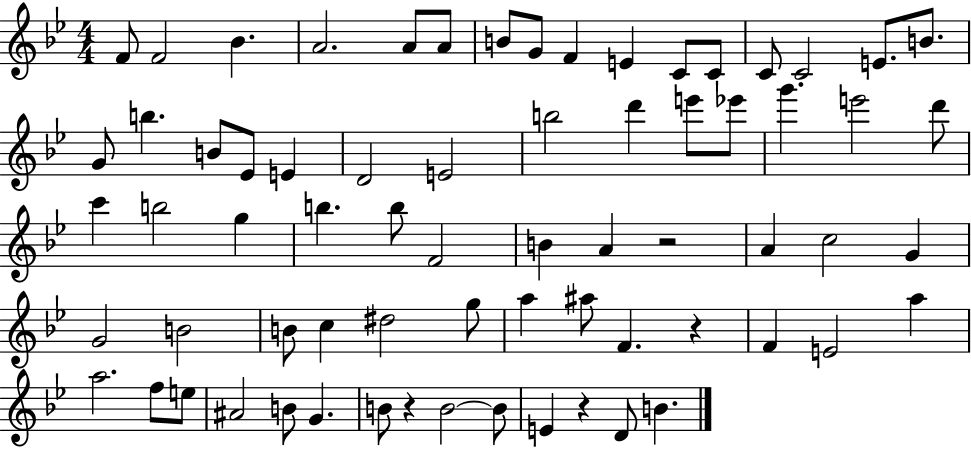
X:1
T:
M:4/4
L:1/8
K:Bb
F F4 B3 | A6 A A | =B G F2 =E2 C C | C C4 =E3/2 =B3/2 |
G =b3 =B E =E2 | D4 =E4 | =b4 d'2 =e' _e' | g'3 =e'4 d' |
c'2 =b4 g2 | =b3 =b F4 | =B2 A2 z4 | A2 c4 G2 |
G4 =B4 | =B c2 ^d4 g | a2 ^a F3 z2 | F2 =E4 a2 |
a6 f =e | ^A4 =B G3 | =B z2 =B4- =B | =E2 z2 D =B3 |]